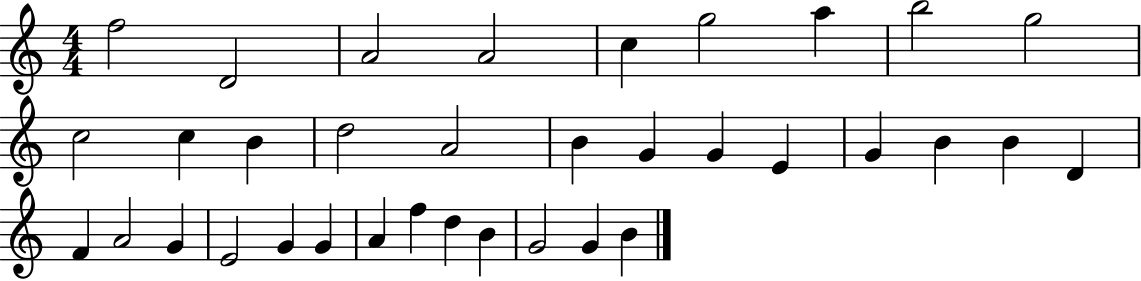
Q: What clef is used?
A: treble